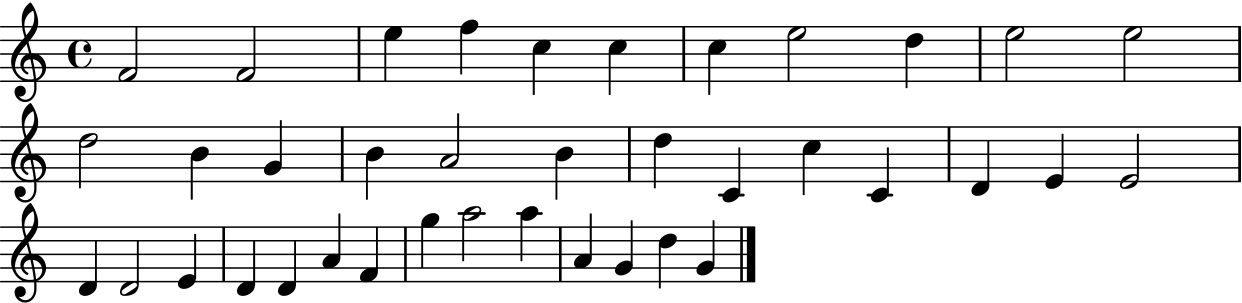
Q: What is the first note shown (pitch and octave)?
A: F4